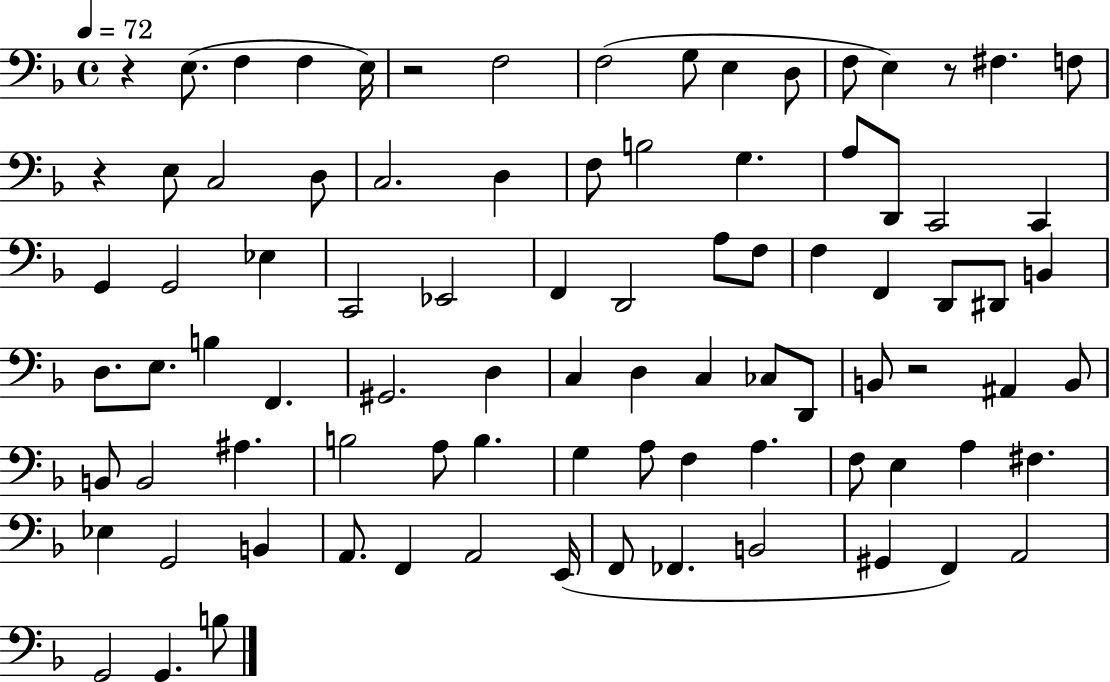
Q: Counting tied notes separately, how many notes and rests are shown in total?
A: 88